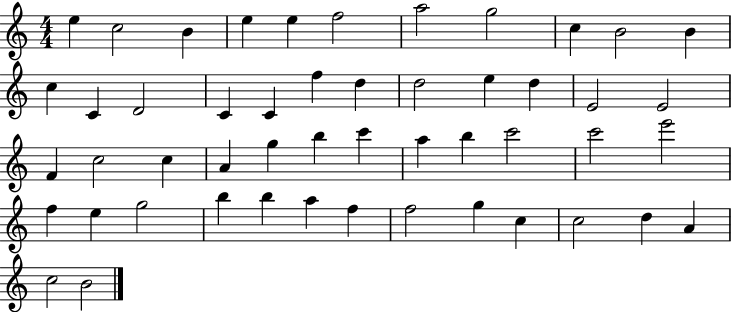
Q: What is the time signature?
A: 4/4